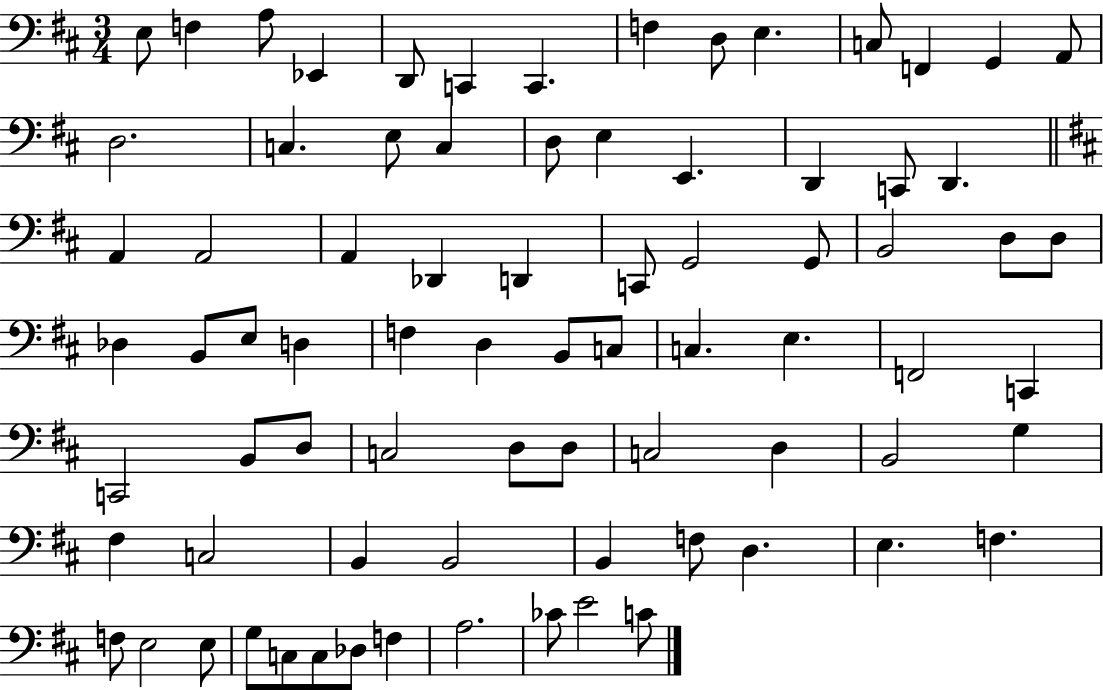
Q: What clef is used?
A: bass